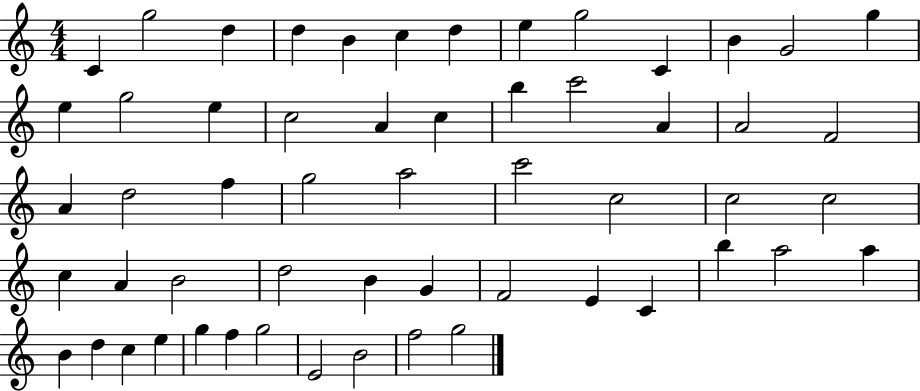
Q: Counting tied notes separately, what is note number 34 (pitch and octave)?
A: C5